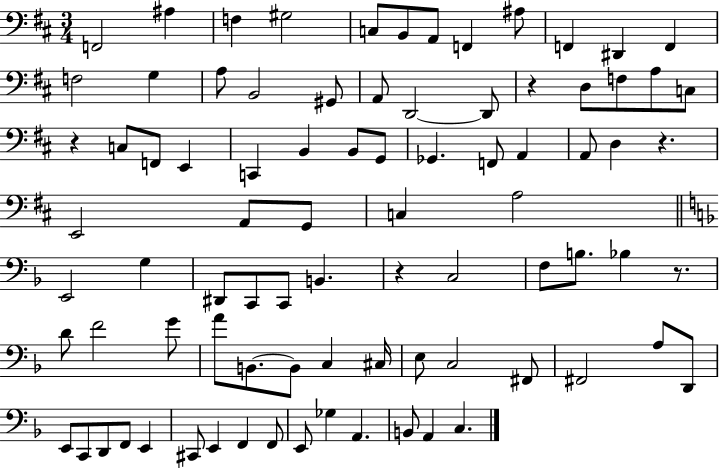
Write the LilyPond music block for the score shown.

{
  \clef bass
  \numericTimeSignature
  \time 3/4
  \key d \major
  f,2 ais4 | f4 gis2 | c8 b,8 a,8 f,4 ais8 | f,4 dis,4 f,4 | \break f2 g4 | a8 b,2 gis,8 | a,8 d,2~ d,8 | r4 d8 f8 a8 c8 | \break r4 c8 f,8 e,4 | c,4 b,4 b,8 g,8 | ges,4. f,8 a,4 | a,8 d4 r4. | \break e,2 a,8 g,8 | c4 a2 | \bar "||" \break \key d \minor e,2 g4 | dis,8 c,8 c,8 b,4. | r4 c2 | f8 b8. bes4 r8. | \break d'8 f'2 g'8 | a'8 b,8.~ b,8 c4 cis16 | e8 c2 fis,8 | fis,2 a8 d,8 | \break e,8 c,8 d,8 f,8 e,4 | cis,8 e,4 f,4 f,8 | e,8 ges4 a,4. | b,8 a,4 c4. | \break \bar "|."
}